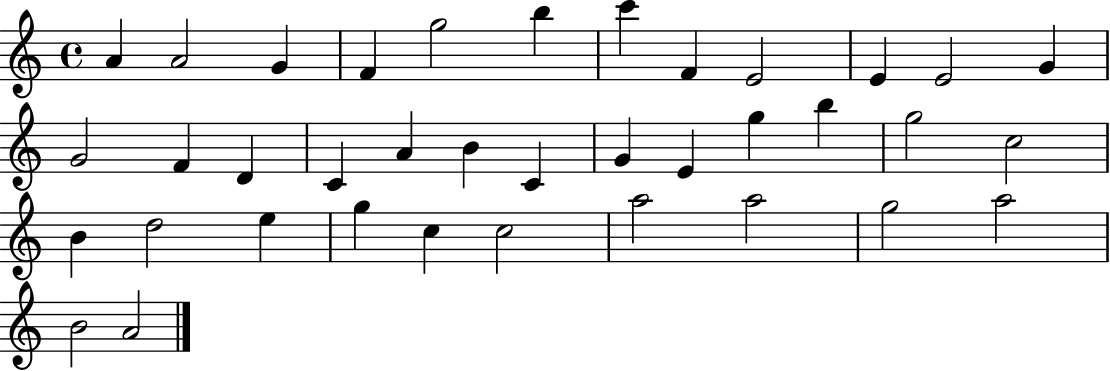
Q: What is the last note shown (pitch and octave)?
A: A4